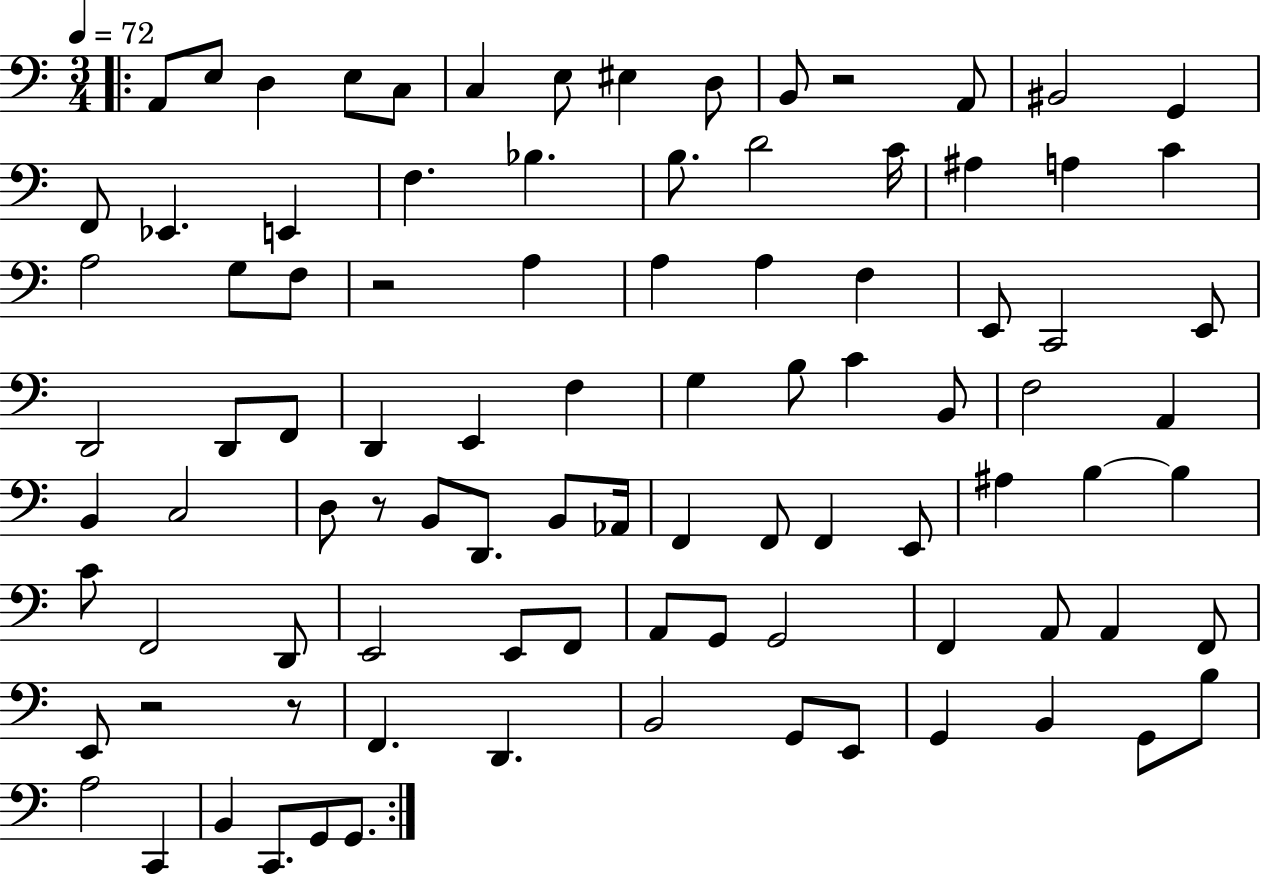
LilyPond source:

{
  \clef bass
  \numericTimeSignature
  \time 3/4
  \key c \major
  \tempo 4 = 72
  \repeat volta 2 { \bar ".|:" a,8 e8 d4 e8 c8 | c4 e8 eis4 d8 | b,8 r2 a,8 | bis,2 g,4 | \break f,8 ees,4. e,4 | f4. bes4. | b8. d'2 c'16 | ais4 a4 c'4 | \break a2 g8 f8 | r2 a4 | a4 a4 f4 | e,8 c,2 e,8 | \break d,2 d,8 f,8 | d,4 e,4 f4 | g4 b8 c'4 b,8 | f2 a,4 | \break b,4 c2 | d8 r8 b,8 d,8. b,8 aes,16 | f,4 f,8 f,4 e,8 | ais4 b4~ b4 | \break c'8 f,2 d,8 | e,2 e,8 f,8 | a,8 g,8 g,2 | f,4 a,8 a,4 f,8 | \break e,8 r2 r8 | f,4. d,4. | b,2 g,8 e,8 | g,4 b,4 g,8 b8 | \break a2 c,4 | b,4 c,8. g,8 g,8. | }
}